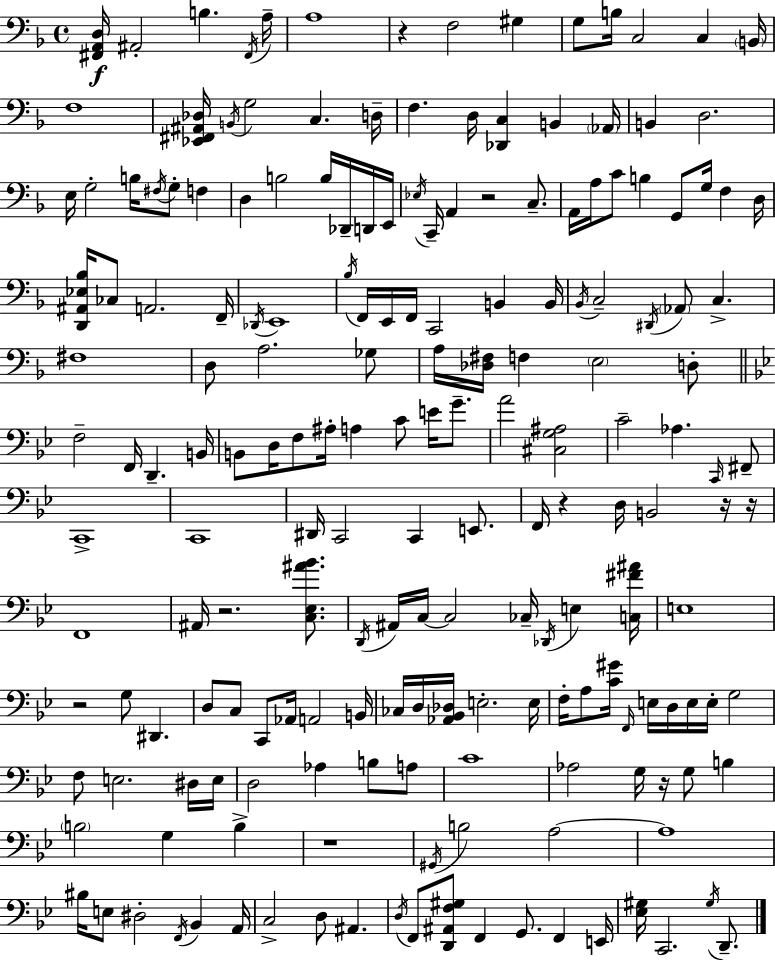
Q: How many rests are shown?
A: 9